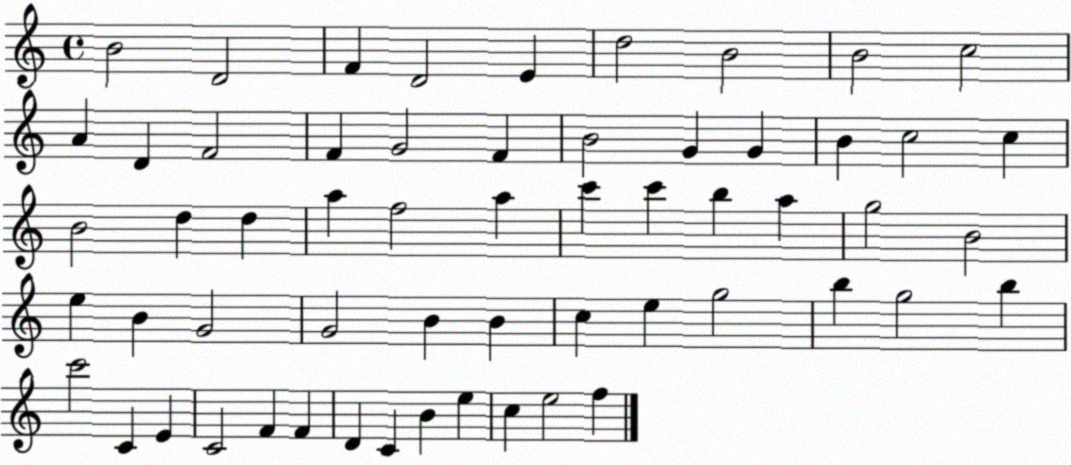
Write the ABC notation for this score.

X:1
T:
M:C
L:1/8
K:C
B4 D4 | F2 D4 E2 | d4 B4 | B4 c4 |
A2 D2 F4 | F2 G4 F2 | B4 G2 G2 | B2 c4 c2 |
B4 d2 d2 | a2 f4 a2 | c'2 c'2 b2 a2 | g4 B4 |
e2 B2 G4 | G4 B2 B2 | c2 e2 g4 | b2 g4 b2 |
c'4 C2 E2 | C4 F2 F2 | D2 C2 B2 e2 | c2 e4 f2 |]